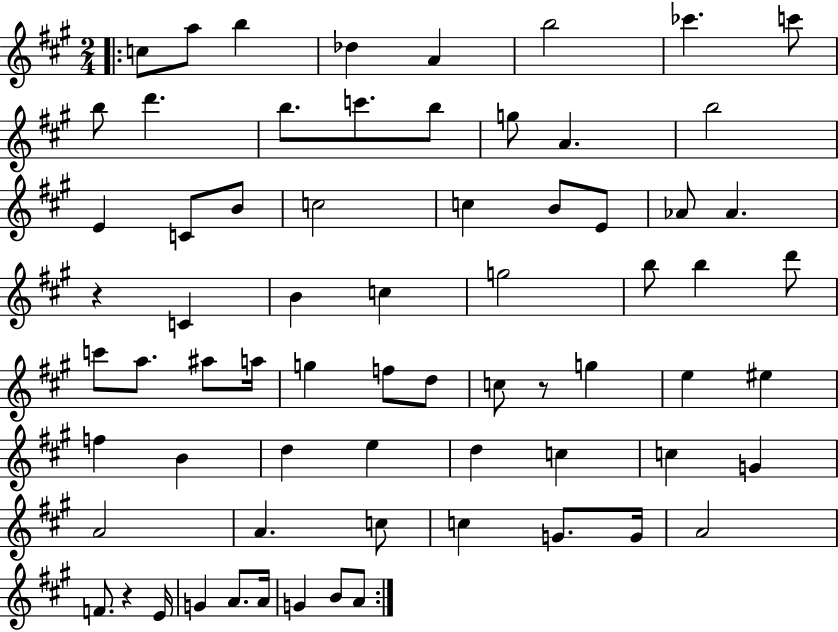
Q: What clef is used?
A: treble